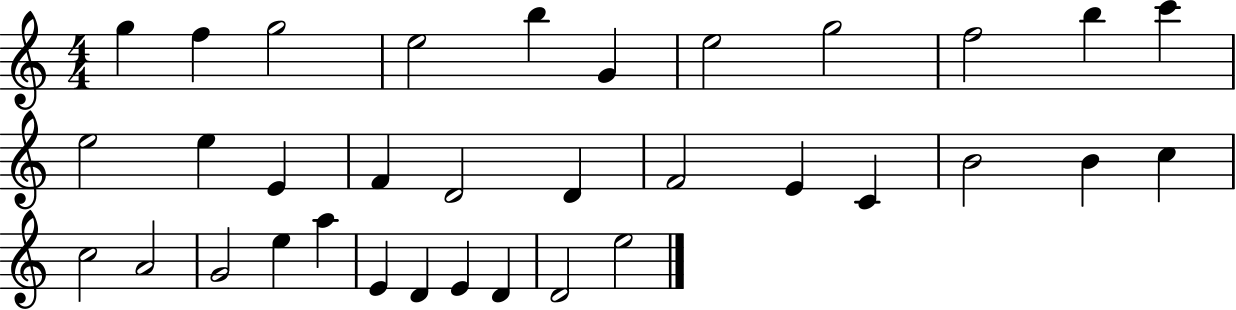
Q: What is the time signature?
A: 4/4